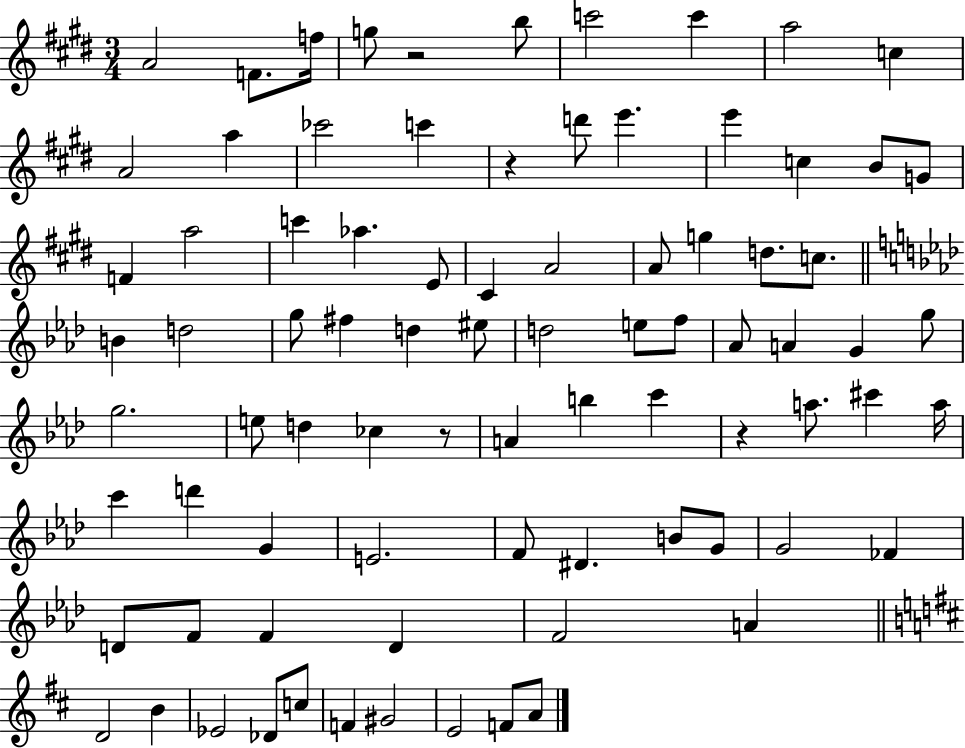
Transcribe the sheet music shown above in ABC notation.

X:1
T:
M:3/4
L:1/8
K:E
A4 =F3/2 =f/2 | =g z4 b | =c'4 =c'2 | a4 =c2 |
A4 a2 | _c'4 =c'2 | z2 =d' e'3 | e'2 =c2 B =G |
=F2 a4 | =c'2 _a3 E | C2 A4 | A =g2 =d3/2 =c3/2 ||
K:Ab
=B2 =d4 | g ^f2 =d2 ^e | =d4 =e f | A =A2 G2 g |
g6 | =e =d2 _c2 z | =A2 =b2 c'2 | z2 =a3/2 ^c'2 =a/2 |
c'2 =d'2 G2 | =E6 | F ^D3 =B G | G4 _F2 |
=D F F2 =D2 | F4 =A2 ||
K:D
D4 B2 | _E4 _D =c | =F2 ^G4 | E4 =F A |]